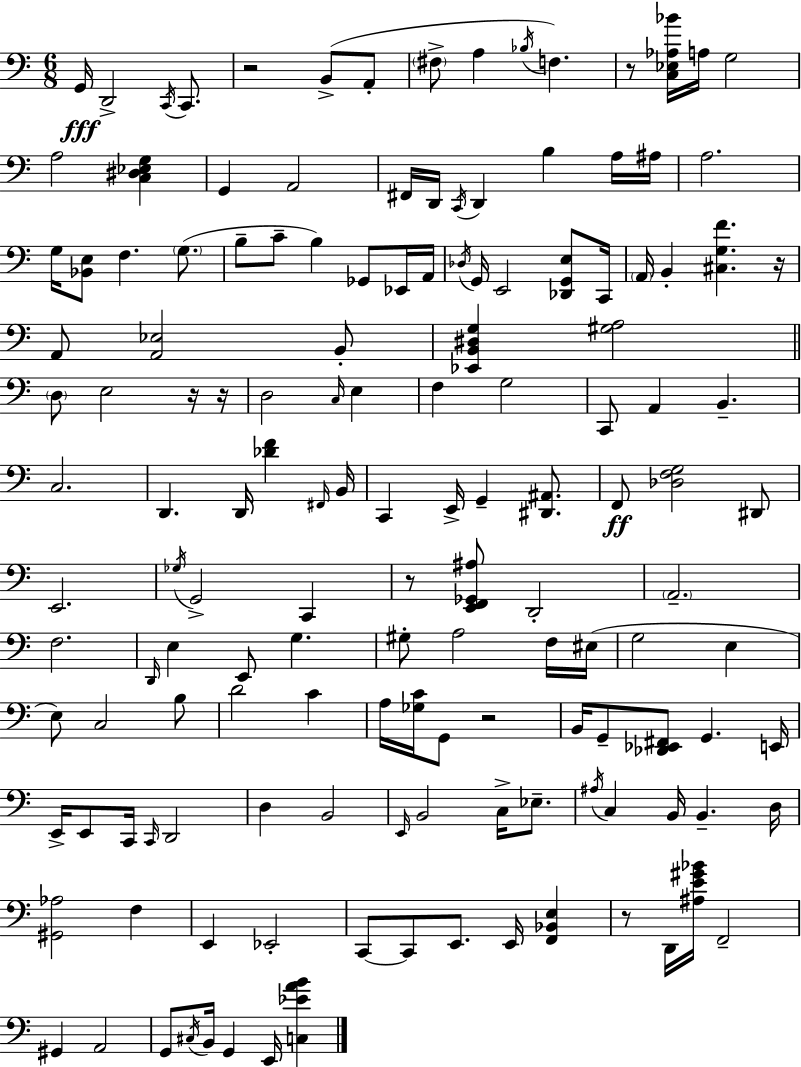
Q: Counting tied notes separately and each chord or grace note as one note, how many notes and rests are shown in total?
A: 146